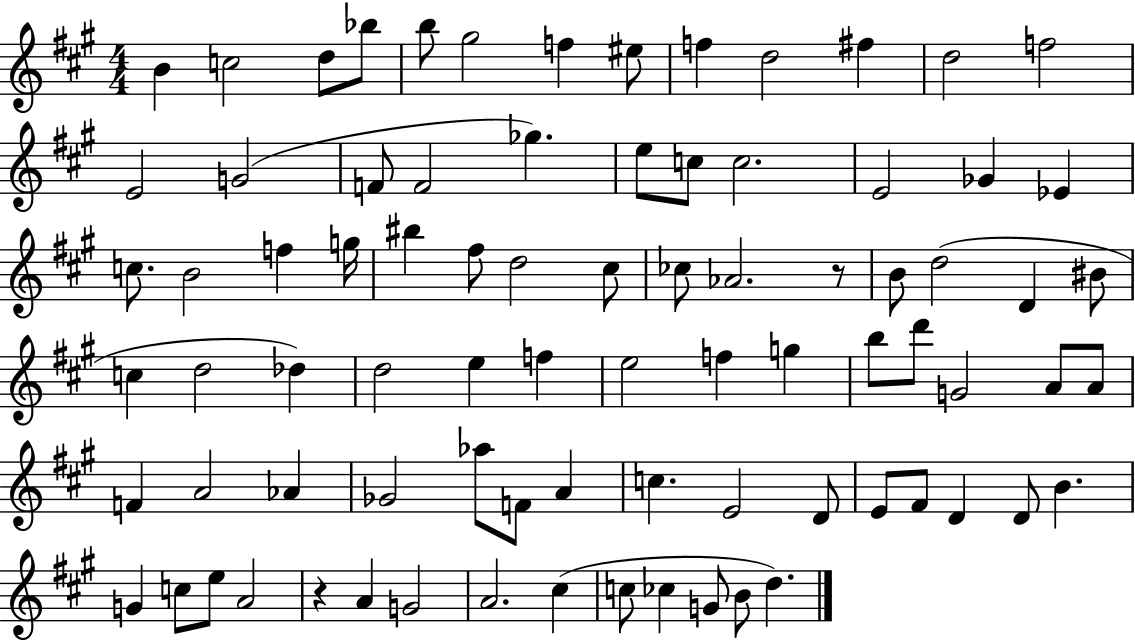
X:1
T:
M:4/4
L:1/8
K:A
B2 =c4 d _b | b g4 =f2 ^e | =f2 d4 ^f2 | d4 =f4 |
E4 (=G4 | =F =F4 _g3) | e =c =c6 | E4 _G2 _E2 |
=c3/2 B4 =f2 =g/2 | ^b2 f d4 c | _c _A6 z | B (d4 D2 ^B |
=c2 d4 _d2) | d4 e2 =f2 | e4 =f2 =g2 | b d' =G4 A A |
=F2 A4 _A2 | _G4 _a =F =A2 | =c3 E4 D | E F D2 D B3 |
=G2 =c e A4 | z2 A2 =G4 | A6 (c2 | =c _c2 =G B d3) |]